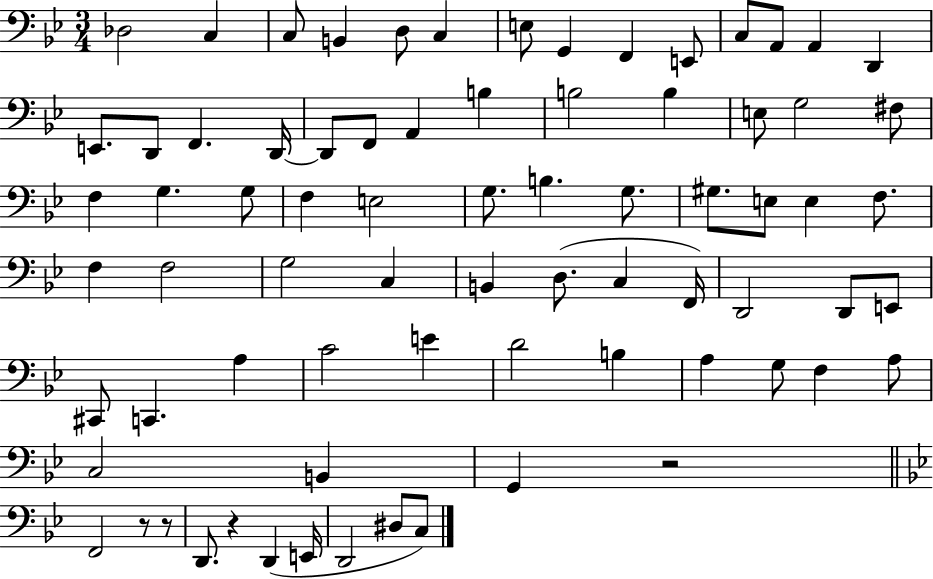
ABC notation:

X:1
T:
M:3/4
L:1/8
K:Bb clef=bass
_D,4 C,2 | C, =B,,2 D, C,2 | =E, G,,2 F,,2 =E,, | C, A,, A,,2 D,,2 |
=E,,3/2 D,, F,,3 D,,/2- | D,, F,, A,,2 =B,2 | =B,4 =B,2 | =E, G,4 ^F, |
F,2 G,3 G, | F,2 =E,4 | G,3/2 =B,3 G,3/2 | ^G,3/2 =E, =E,2 F,3/2 |
F,2 F,4 | G,4 C,2 | =B,,2 (D,3/2 C,2 F,,/2) | D,,4 D,, =E,, |
^C,, =C,,3 A,2 | C4 =E2 | D4 =B,2 | A,2 G, F,2 A, |
C,4 =B,,2 | G,,2 z4 ||
K:Bb clef=bass
F,,4 z z | D,,3/2 z2 (D,,2 =E,,/2 | D,,4 ^D, C,) |]